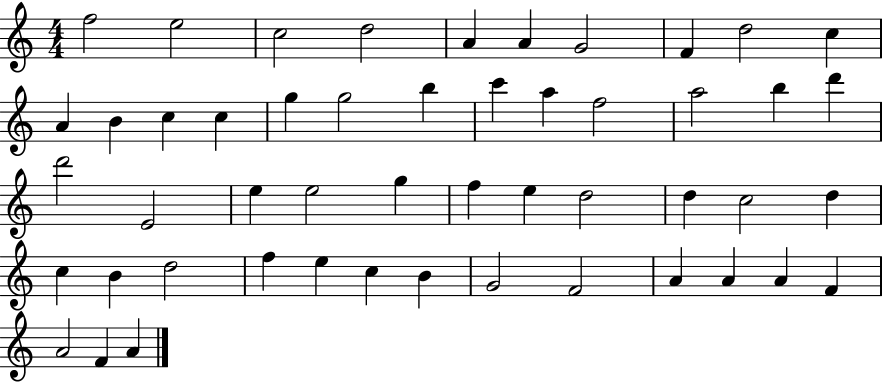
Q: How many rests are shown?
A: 0